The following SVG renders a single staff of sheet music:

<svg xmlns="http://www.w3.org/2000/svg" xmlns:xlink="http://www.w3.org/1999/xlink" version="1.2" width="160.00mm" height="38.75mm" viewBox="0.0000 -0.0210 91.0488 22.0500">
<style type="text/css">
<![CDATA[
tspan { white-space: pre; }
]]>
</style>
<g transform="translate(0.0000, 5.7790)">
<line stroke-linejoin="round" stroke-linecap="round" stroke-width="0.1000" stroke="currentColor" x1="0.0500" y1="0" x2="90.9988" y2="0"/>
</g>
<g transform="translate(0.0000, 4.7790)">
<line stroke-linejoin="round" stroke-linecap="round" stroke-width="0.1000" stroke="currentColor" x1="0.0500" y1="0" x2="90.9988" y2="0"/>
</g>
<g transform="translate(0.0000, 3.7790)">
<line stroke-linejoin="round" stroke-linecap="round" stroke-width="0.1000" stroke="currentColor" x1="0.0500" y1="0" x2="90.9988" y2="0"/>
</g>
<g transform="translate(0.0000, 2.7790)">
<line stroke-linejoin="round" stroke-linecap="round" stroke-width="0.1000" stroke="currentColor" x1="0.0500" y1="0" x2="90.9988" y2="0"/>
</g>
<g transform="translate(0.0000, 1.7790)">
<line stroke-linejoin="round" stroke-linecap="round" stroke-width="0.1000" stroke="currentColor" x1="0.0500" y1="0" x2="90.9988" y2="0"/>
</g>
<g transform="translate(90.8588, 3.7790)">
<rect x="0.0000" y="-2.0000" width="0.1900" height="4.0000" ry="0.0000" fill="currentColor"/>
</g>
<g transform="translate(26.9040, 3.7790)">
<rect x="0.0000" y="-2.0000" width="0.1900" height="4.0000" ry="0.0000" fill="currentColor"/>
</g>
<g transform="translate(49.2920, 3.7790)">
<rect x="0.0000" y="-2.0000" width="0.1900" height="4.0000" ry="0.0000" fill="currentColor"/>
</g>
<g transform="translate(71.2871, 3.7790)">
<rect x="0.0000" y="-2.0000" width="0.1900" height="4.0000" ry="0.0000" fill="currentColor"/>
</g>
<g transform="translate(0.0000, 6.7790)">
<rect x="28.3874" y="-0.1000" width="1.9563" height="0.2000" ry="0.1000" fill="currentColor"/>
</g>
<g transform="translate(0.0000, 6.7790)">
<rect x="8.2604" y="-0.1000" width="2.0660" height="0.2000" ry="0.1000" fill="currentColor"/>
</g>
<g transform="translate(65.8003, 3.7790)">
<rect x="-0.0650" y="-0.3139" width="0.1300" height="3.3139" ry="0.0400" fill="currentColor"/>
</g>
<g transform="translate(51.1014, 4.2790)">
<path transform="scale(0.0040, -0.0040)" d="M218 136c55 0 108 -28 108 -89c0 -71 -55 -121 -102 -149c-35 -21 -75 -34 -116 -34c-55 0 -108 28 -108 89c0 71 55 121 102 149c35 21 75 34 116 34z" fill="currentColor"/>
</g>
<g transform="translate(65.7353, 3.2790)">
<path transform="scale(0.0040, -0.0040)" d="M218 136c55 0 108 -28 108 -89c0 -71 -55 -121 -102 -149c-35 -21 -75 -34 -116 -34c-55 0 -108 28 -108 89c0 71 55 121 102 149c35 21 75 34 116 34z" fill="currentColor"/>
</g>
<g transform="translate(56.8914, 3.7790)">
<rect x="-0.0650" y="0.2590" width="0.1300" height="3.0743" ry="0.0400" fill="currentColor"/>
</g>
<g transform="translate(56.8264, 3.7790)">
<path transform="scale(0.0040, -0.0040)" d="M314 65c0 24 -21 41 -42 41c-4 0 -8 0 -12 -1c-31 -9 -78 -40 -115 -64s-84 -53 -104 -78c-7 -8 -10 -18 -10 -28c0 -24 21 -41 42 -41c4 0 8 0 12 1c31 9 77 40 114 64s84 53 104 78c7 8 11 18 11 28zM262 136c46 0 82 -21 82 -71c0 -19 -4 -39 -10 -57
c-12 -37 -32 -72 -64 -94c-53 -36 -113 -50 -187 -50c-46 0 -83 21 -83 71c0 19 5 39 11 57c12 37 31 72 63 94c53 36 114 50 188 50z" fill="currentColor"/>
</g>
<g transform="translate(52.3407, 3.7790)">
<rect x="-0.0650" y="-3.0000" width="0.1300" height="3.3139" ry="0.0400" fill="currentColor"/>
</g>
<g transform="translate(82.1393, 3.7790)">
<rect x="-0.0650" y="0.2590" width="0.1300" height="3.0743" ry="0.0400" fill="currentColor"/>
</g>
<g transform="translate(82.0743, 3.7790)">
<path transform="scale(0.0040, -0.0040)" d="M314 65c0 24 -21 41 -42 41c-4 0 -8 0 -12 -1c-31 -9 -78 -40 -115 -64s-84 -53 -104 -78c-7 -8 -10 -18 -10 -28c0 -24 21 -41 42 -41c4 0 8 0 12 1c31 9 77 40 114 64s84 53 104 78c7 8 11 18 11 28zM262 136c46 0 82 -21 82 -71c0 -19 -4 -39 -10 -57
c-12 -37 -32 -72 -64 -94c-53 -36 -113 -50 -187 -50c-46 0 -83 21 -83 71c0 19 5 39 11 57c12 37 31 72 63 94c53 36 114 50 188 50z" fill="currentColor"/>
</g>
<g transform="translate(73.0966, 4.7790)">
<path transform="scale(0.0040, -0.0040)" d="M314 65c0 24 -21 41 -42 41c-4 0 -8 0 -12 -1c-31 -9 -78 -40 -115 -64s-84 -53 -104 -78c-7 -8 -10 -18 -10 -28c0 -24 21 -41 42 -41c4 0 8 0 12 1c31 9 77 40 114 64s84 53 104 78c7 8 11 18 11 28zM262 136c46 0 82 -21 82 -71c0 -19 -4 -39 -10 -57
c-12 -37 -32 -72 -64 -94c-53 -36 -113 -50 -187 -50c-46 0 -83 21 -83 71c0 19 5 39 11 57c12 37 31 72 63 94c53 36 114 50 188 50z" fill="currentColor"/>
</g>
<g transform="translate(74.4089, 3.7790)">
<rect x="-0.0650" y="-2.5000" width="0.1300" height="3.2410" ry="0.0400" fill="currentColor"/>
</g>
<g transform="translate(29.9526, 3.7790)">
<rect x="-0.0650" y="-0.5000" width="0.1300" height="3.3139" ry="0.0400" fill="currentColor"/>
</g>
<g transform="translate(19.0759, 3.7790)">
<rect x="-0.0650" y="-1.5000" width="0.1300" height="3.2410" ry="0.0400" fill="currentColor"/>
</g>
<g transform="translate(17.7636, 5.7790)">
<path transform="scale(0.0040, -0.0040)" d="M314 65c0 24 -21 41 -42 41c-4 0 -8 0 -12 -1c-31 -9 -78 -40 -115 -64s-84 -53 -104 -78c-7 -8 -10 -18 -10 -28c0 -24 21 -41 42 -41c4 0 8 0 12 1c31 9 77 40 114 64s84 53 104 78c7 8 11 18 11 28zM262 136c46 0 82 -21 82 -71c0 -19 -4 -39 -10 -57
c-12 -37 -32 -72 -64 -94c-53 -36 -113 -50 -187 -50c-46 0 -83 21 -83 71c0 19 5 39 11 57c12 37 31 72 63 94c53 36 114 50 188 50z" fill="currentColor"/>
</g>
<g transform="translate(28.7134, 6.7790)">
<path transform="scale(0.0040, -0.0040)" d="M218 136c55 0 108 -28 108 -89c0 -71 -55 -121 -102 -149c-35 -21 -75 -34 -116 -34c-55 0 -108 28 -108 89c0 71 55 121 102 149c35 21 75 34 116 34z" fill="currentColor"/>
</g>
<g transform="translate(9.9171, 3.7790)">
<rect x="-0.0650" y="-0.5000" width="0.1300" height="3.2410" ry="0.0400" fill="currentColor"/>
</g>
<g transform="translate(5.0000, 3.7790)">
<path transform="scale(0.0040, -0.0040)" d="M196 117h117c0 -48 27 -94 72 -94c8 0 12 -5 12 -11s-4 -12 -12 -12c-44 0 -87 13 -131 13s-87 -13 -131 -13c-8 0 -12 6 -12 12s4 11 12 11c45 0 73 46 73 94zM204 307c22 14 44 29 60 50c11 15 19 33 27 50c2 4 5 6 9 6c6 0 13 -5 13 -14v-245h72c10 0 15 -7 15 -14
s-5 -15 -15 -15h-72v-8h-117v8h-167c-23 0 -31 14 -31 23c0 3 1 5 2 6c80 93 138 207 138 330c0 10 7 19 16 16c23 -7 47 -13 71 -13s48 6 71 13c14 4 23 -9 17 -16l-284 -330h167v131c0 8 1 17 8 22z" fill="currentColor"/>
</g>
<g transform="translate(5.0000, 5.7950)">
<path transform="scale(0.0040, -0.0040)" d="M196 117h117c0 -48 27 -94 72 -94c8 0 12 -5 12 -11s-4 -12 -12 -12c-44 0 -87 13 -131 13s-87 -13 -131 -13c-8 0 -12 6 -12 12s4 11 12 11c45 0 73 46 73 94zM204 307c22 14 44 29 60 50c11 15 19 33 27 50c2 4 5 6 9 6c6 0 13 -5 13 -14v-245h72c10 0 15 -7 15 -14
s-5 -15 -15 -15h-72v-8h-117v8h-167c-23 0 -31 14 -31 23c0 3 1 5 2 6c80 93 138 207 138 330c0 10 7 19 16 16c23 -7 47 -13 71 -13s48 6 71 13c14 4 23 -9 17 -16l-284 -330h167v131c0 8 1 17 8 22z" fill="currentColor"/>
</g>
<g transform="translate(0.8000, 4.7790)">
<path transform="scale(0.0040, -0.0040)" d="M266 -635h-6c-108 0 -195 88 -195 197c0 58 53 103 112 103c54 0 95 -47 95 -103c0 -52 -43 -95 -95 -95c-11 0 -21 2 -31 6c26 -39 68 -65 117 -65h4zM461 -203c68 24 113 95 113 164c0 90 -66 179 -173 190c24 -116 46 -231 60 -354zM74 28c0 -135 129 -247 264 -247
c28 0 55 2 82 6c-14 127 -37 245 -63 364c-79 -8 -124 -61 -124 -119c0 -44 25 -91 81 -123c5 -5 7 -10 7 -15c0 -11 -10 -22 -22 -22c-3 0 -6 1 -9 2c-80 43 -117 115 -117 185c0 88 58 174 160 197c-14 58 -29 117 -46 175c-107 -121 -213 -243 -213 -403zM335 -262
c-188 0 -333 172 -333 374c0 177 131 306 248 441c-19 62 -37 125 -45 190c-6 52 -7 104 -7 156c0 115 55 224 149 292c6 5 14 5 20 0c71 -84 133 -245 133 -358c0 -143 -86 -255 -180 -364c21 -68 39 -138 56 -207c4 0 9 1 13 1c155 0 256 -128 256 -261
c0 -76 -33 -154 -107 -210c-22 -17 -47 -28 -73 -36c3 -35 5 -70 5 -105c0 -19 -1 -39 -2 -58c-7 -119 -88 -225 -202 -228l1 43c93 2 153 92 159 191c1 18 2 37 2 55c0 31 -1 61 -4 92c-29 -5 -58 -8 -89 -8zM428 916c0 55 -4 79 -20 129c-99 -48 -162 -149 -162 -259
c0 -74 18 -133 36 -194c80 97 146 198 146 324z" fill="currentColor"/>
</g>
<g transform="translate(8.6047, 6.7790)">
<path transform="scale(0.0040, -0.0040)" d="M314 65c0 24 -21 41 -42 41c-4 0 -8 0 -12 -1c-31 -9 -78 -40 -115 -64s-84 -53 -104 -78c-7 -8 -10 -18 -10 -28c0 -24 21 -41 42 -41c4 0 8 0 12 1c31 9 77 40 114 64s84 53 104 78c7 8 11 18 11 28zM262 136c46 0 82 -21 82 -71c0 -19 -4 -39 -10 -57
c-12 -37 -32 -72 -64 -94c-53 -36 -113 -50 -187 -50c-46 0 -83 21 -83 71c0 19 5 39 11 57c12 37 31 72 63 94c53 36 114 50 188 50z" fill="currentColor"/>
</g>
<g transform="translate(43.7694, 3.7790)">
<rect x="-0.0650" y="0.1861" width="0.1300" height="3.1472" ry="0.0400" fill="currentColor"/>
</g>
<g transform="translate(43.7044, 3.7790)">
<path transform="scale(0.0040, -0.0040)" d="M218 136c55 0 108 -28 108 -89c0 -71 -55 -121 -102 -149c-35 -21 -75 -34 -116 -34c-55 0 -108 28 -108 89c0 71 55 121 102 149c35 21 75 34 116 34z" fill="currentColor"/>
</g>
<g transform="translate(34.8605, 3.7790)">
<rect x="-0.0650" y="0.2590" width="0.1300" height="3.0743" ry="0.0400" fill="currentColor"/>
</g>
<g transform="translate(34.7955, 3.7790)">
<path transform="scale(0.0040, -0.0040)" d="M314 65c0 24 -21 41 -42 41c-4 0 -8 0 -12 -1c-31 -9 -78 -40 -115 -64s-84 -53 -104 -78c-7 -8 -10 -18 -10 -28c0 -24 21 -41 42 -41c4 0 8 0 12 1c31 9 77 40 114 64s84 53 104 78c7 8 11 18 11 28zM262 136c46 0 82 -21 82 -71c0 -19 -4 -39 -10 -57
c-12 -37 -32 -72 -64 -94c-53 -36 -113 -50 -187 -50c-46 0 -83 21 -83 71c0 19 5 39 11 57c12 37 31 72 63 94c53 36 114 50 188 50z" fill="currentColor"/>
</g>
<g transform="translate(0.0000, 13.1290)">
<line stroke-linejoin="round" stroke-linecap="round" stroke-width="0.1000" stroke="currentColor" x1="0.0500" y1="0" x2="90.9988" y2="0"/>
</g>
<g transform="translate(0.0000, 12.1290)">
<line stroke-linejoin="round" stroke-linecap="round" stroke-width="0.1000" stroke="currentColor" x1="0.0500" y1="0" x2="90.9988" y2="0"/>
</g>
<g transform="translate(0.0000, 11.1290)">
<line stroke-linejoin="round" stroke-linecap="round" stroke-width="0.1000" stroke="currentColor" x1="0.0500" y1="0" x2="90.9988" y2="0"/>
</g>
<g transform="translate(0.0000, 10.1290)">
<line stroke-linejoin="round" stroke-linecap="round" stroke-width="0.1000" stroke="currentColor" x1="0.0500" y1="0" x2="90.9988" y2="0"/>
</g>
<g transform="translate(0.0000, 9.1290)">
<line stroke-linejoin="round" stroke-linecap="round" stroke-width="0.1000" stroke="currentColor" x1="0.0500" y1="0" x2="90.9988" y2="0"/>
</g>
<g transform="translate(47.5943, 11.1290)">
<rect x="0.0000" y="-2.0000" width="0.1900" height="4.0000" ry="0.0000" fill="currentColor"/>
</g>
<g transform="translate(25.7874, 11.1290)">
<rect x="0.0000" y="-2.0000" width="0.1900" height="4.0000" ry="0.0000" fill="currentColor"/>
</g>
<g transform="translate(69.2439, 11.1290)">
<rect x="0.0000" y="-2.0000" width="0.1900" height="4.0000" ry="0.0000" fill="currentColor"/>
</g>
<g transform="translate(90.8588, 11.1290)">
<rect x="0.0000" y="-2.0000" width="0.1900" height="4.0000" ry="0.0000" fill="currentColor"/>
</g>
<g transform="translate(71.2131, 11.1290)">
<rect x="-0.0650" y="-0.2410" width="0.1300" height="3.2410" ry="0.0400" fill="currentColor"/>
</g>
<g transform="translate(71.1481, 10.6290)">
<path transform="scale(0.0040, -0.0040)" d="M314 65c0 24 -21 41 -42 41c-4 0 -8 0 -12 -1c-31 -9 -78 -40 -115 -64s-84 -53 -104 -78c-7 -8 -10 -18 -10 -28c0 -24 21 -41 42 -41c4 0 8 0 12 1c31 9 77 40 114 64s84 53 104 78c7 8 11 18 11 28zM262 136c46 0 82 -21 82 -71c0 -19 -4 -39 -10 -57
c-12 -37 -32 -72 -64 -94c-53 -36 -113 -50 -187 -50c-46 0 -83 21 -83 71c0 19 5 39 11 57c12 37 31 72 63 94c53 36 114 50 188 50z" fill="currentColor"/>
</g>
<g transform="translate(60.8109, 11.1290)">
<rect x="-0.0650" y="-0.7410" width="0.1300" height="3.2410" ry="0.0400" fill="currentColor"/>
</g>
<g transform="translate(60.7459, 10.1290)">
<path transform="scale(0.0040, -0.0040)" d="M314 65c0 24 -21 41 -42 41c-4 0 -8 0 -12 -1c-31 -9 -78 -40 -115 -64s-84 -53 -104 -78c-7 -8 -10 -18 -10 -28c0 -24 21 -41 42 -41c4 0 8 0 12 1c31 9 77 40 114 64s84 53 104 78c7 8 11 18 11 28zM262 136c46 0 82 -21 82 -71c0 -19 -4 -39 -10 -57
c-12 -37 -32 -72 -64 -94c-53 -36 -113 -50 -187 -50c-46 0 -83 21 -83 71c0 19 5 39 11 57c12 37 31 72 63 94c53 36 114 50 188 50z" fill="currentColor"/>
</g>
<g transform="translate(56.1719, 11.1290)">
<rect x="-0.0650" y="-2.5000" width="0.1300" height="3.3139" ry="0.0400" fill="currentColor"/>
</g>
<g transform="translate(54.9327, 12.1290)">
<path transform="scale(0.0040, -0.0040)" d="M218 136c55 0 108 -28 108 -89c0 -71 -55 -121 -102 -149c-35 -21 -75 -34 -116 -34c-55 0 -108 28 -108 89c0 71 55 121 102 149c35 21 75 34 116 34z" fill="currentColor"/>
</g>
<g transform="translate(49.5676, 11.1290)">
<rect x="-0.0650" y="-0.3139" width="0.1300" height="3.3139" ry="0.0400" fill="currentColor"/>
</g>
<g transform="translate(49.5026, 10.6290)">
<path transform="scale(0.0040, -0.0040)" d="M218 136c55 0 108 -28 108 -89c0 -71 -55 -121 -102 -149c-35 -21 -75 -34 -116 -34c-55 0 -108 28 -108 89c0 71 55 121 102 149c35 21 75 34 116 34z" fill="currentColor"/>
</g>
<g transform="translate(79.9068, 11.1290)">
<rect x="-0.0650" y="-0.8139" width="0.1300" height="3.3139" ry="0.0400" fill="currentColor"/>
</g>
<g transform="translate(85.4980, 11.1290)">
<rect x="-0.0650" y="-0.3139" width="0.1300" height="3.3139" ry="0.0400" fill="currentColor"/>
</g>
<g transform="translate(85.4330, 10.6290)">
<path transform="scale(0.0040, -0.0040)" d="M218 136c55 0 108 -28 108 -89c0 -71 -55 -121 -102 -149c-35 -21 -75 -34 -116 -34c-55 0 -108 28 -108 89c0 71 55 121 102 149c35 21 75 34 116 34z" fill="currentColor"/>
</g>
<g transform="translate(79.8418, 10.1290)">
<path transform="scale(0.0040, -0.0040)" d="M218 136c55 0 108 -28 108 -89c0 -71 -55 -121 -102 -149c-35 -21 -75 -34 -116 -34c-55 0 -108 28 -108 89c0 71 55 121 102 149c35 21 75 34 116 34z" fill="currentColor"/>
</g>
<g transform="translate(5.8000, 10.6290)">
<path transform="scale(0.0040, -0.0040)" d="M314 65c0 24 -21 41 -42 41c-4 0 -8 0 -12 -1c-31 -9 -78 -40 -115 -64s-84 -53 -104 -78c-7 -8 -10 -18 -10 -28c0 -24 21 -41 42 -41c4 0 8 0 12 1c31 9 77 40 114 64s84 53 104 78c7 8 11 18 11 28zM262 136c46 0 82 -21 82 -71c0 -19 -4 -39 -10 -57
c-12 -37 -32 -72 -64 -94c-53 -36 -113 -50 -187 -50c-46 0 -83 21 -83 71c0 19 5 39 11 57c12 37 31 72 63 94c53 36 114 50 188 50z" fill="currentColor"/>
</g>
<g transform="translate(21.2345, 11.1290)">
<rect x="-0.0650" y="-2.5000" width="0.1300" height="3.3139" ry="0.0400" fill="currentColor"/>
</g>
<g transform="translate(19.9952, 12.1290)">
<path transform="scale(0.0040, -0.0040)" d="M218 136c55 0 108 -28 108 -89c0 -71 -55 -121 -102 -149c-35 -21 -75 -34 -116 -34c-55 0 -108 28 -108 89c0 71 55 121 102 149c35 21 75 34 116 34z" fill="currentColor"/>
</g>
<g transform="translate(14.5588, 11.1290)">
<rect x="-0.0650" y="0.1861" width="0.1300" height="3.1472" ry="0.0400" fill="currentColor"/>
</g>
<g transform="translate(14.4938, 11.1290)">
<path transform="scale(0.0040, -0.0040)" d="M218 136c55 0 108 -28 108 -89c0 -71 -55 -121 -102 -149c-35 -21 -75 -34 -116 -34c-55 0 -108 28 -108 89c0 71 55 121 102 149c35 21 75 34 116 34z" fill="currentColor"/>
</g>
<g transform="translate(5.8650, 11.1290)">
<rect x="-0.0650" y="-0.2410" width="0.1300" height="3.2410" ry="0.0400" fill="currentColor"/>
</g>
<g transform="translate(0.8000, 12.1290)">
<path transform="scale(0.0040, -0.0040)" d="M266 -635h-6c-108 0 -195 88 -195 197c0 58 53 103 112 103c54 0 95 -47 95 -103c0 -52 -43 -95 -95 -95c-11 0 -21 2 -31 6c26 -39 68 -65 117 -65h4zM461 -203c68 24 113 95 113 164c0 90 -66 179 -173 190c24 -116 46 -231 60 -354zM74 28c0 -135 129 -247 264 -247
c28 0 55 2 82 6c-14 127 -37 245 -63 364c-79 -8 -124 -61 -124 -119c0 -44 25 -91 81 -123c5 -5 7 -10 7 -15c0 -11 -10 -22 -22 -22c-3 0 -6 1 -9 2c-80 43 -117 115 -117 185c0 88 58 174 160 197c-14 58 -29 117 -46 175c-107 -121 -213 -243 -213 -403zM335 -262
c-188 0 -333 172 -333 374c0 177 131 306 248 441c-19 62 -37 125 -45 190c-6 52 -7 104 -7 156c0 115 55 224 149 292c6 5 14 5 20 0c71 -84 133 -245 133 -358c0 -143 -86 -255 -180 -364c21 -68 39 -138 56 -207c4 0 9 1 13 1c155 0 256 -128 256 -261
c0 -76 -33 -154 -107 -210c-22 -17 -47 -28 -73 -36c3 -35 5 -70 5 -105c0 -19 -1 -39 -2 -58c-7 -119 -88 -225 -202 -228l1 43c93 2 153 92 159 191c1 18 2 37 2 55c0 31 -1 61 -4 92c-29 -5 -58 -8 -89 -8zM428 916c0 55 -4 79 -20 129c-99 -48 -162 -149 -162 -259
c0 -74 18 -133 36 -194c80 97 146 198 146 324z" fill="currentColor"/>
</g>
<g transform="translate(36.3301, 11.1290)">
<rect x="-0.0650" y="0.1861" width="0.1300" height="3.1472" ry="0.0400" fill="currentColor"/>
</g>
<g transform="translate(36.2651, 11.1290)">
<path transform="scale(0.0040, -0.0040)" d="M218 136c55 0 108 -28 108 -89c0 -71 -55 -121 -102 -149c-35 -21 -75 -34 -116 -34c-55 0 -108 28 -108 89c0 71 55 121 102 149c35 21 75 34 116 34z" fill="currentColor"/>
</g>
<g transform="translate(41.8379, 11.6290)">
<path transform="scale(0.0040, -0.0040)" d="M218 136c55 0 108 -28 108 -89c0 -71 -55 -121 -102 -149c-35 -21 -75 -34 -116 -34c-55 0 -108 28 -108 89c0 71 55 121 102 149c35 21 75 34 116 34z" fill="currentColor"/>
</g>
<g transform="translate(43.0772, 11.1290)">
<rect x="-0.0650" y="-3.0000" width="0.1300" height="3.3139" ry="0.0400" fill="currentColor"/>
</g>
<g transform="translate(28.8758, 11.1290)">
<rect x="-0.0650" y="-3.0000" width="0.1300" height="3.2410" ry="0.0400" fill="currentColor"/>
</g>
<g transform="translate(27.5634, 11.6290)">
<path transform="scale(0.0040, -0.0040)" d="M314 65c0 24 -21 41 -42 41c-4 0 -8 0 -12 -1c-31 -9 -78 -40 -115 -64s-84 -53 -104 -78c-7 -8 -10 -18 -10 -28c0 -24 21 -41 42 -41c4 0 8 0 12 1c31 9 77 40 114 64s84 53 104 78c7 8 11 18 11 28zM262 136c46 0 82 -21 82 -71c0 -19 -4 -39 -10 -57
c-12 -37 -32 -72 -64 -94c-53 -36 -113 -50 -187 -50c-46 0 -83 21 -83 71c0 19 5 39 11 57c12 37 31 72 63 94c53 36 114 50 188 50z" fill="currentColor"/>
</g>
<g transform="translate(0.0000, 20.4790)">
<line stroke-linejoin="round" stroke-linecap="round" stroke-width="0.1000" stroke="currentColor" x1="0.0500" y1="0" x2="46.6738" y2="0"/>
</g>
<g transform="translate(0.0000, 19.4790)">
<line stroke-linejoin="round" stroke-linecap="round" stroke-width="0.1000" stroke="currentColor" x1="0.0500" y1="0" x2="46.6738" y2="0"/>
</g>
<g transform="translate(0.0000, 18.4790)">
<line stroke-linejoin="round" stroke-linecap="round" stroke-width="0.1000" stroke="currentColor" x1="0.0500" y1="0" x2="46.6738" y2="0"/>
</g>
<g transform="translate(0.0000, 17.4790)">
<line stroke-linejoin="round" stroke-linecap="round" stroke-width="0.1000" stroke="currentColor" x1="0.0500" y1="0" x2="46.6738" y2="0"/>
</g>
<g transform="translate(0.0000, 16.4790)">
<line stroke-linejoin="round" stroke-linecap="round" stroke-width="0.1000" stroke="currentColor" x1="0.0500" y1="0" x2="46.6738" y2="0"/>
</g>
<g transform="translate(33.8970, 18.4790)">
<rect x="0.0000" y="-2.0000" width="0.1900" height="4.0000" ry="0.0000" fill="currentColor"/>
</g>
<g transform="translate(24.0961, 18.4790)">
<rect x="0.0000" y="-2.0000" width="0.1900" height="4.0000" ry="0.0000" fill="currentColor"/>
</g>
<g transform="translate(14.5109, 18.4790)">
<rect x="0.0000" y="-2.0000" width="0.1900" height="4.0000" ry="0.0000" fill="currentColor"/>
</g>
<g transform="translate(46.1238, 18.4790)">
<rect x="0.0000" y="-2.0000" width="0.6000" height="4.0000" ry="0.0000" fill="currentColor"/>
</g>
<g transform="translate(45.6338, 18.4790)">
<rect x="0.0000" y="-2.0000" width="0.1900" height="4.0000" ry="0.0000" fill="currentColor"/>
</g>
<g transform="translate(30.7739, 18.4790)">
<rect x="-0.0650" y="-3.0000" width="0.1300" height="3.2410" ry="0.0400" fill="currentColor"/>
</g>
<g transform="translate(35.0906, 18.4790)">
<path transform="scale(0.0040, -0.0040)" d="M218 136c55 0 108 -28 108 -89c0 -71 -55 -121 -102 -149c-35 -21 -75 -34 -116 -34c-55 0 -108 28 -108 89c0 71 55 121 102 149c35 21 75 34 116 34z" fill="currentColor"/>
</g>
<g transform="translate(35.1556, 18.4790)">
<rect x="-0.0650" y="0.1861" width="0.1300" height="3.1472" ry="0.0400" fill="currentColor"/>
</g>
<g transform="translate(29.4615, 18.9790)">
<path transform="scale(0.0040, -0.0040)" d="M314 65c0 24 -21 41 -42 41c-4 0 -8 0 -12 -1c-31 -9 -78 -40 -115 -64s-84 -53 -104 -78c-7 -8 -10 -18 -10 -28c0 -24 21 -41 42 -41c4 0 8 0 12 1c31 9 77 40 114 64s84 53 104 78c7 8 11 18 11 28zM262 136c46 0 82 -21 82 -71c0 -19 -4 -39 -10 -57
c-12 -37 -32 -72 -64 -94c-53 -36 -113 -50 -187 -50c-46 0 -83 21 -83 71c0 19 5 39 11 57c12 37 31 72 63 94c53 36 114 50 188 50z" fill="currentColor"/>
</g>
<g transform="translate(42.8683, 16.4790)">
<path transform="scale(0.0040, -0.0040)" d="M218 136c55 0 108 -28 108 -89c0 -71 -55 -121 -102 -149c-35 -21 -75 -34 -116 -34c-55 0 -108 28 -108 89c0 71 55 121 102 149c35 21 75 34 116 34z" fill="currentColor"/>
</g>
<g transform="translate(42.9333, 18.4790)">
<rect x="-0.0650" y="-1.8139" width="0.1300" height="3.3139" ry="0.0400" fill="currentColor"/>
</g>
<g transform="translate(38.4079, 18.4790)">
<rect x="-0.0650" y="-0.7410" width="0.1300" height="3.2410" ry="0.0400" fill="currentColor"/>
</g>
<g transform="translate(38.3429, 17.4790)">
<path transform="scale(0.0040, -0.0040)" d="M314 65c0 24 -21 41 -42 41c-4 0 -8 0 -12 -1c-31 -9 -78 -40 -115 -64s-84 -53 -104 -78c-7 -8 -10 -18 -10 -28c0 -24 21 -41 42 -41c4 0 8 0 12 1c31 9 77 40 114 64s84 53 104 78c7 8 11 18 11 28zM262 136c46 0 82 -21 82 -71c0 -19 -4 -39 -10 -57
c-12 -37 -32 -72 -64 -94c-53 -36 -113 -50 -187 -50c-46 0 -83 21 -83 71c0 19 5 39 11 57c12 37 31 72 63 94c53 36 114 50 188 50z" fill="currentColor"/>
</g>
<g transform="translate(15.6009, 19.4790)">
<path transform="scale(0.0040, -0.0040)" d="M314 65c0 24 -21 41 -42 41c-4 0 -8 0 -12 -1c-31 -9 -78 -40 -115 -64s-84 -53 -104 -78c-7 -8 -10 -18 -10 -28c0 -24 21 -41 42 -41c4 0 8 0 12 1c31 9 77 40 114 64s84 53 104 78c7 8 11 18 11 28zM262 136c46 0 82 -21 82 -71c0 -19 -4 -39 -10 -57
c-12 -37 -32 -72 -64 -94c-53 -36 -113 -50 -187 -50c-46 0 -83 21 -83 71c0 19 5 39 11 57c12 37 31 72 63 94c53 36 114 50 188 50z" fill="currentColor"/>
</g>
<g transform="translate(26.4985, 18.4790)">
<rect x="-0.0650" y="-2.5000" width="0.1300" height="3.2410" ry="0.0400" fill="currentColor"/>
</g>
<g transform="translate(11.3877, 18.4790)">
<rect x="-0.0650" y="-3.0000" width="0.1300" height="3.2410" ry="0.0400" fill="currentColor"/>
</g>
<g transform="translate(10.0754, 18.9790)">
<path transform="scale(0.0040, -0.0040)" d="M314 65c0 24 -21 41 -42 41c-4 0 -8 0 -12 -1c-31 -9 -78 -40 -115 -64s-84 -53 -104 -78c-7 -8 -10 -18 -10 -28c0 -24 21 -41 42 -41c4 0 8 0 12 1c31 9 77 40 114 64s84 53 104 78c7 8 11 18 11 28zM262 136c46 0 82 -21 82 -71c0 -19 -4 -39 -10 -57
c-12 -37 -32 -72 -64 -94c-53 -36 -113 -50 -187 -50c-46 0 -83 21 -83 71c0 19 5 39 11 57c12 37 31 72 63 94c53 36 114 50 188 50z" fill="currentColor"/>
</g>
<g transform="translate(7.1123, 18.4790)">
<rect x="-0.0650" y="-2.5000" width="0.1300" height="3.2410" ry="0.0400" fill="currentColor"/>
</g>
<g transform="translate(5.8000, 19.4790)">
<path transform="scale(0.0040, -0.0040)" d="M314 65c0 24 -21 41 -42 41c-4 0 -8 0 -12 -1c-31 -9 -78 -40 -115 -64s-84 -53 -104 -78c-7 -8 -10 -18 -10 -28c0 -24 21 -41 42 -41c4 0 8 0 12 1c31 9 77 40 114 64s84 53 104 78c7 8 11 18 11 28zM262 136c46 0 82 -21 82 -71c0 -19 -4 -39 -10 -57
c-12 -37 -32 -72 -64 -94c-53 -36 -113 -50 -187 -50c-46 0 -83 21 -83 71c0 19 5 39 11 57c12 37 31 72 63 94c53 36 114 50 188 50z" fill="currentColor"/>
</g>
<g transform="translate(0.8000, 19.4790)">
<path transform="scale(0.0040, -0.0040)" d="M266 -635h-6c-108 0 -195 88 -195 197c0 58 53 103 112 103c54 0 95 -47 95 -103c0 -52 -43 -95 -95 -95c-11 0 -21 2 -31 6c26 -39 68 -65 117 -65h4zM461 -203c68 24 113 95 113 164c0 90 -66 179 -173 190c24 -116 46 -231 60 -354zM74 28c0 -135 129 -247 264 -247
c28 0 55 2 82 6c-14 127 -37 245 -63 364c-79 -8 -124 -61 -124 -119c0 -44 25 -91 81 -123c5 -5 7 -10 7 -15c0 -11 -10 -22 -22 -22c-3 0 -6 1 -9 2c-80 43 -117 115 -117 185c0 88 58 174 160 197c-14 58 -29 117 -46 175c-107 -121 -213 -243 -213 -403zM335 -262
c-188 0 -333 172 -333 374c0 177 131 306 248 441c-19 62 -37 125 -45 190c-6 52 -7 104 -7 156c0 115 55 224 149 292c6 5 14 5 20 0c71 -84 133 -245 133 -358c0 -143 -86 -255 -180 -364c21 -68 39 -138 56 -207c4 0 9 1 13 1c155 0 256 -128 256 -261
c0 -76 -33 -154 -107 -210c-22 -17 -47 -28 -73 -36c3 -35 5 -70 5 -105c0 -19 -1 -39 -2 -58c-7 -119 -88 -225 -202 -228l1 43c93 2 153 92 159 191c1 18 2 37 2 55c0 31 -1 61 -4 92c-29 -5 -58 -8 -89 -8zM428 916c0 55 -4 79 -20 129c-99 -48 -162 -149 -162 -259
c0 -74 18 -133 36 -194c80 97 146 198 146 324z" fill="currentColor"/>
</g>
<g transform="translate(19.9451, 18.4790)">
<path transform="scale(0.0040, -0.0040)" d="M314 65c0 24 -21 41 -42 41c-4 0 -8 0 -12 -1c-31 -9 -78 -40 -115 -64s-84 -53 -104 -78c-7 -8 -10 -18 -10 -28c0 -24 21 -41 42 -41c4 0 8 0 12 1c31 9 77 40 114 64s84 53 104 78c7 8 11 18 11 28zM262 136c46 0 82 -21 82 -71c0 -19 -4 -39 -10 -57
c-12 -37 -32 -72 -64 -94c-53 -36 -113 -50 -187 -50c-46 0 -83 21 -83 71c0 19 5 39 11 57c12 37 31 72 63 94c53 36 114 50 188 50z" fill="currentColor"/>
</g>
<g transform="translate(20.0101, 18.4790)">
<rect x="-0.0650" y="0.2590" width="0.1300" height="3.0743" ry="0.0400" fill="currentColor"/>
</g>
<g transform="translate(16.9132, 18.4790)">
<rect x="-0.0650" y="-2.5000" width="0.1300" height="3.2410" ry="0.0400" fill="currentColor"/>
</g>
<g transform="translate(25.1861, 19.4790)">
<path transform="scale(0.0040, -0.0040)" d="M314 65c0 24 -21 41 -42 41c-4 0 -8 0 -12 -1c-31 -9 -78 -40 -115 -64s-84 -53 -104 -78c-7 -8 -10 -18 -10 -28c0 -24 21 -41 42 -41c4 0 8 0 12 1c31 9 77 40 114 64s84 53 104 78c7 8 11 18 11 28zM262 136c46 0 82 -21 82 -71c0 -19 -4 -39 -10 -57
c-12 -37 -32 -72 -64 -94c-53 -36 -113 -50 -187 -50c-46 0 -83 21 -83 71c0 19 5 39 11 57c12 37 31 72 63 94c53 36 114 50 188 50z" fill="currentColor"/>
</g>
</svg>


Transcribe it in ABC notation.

X:1
T:
M:4/4
L:1/8
K:C
C4 E4 | C2 B4 B2 | A2 B4 c2 | G4 B4 |
c4 B2 G2 | A4 B2 A2 | c2 G2 d4 | c4 d2 c2 |
G4 A4 | G4 B4 | G4 A4 | B2 d4 f2 |]